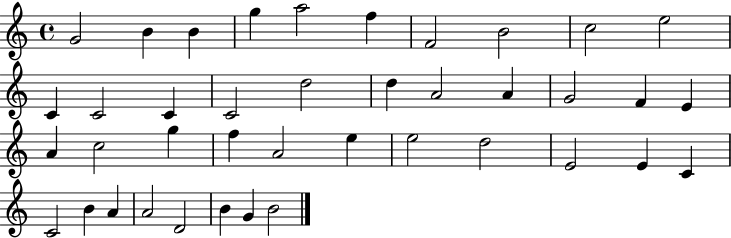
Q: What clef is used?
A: treble